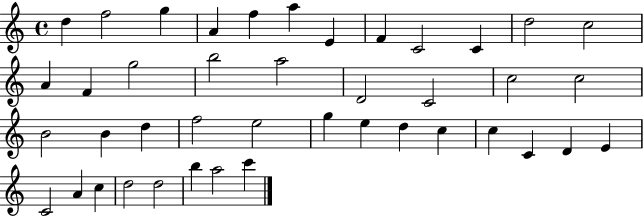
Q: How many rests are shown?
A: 0